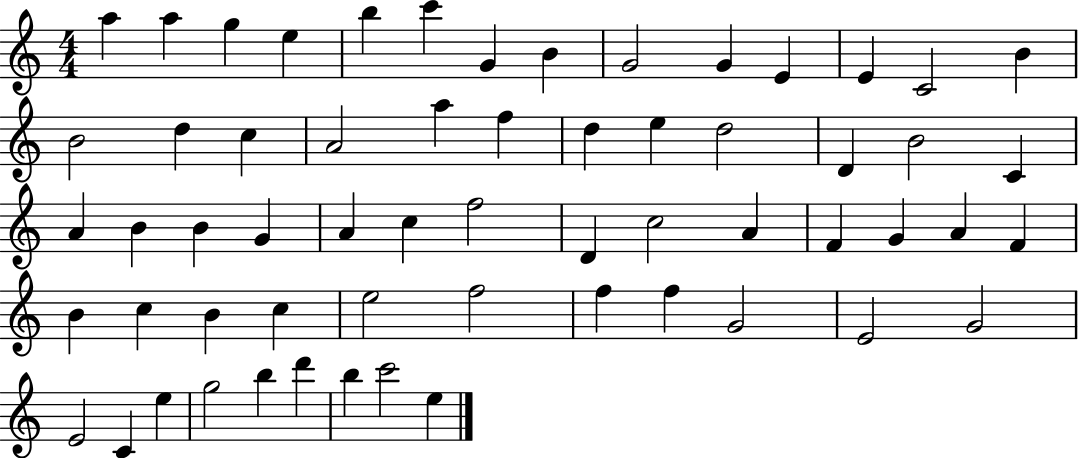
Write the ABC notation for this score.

X:1
T:
M:4/4
L:1/8
K:C
a2 a2 g2 e2 | b2 c'2 G2 B2 | G4 G2 E2 | E2 C4 B2 |
B4 d2 c2 | A4 a2 f2 | d2 e2 d4 | D2 B4 C2 |
A2 B2 B2 G2 | A2 c2 f4 | D2 c4 A2 | F2 G2 A2 F2 |
B2 c2 B2 c2 | e4 f4 | f2 f2 G4 | E4 G4 |
E4 C2 e2 | g4 b2 d'2 | b2 c'4 e2 |]